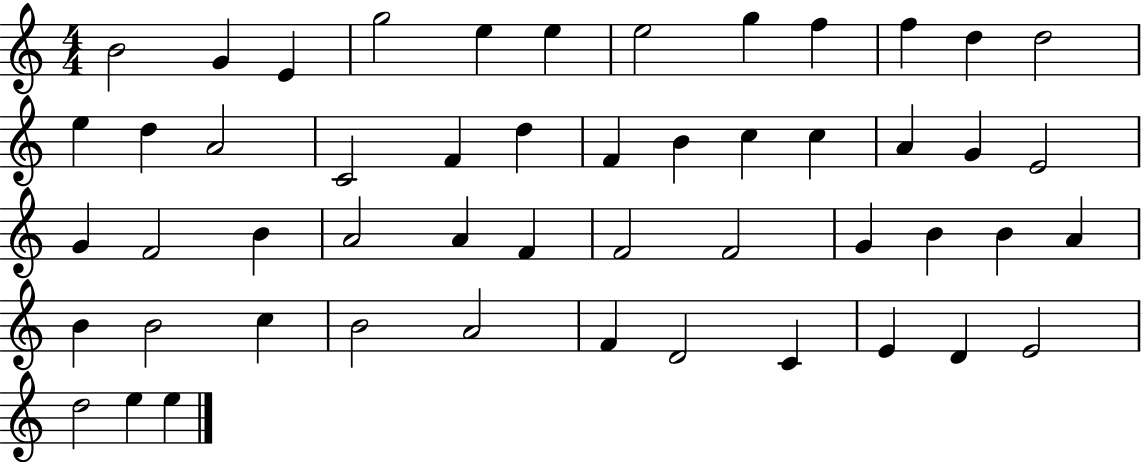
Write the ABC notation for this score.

X:1
T:
M:4/4
L:1/8
K:C
B4 G2 E2 | g4 e2 e2 | e4 g2 f2 | f2 d2 d4 |
e2 d2 A4 | C4 F2 d2 | F2 B2 c2 c2 | A2 G2 E4 |
G2 F4 B2 | A4 A2 F2 | F4 F4 | G2 B2 B2 A2 |
B2 B4 c2 | B4 A4 | F2 D4 C2 | E2 D2 E4 |
d4 e2 e2 |]